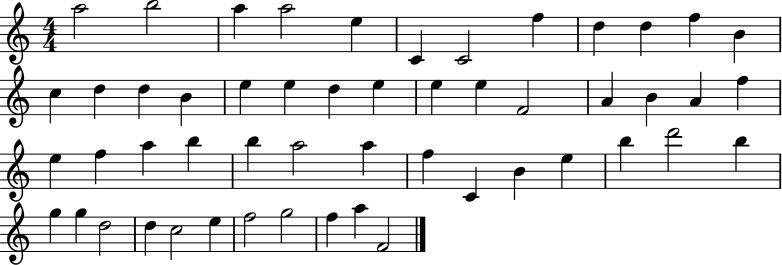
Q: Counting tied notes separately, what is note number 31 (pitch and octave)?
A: B5